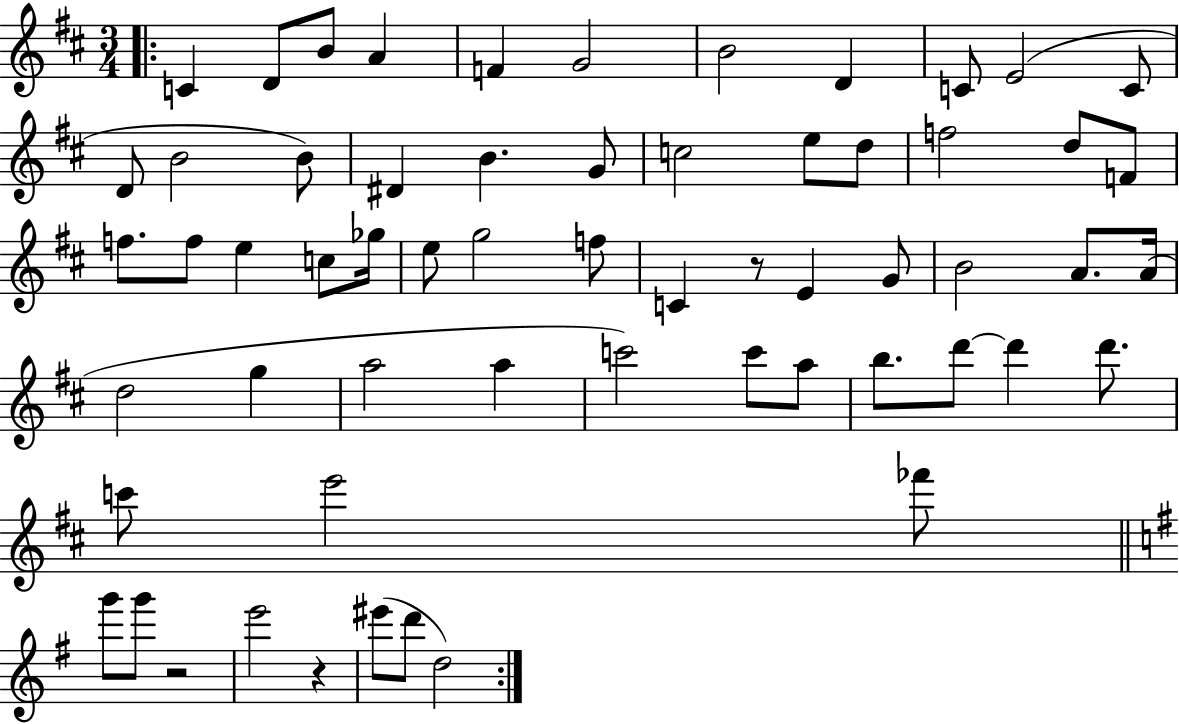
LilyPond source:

{
  \clef treble
  \numericTimeSignature
  \time 3/4
  \key d \major
  \repeat volta 2 { \bar ".|:" c'4 d'8 b'8 a'4 | f'4 g'2 | b'2 d'4 | c'8 e'2( c'8 | \break d'8 b'2 b'8) | dis'4 b'4. g'8 | c''2 e''8 d''8 | f''2 d''8 f'8 | \break f''8. f''8 e''4 c''8 ges''16 | e''8 g''2 f''8 | c'4 r8 e'4 g'8 | b'2 a'8. a'16( | \break d''2 g''4 | a''2 a''4 | c'''2) c'''8 a''8 | b''8. d'''8~ d'''4 d'''8. | \break c'''8 e'''2 fes'''8 | \bar "||" \break \key e \minor g'''8 g'''8 r2 | e'''2 r4 | eis'''8( d'''8 d''2) | }
}